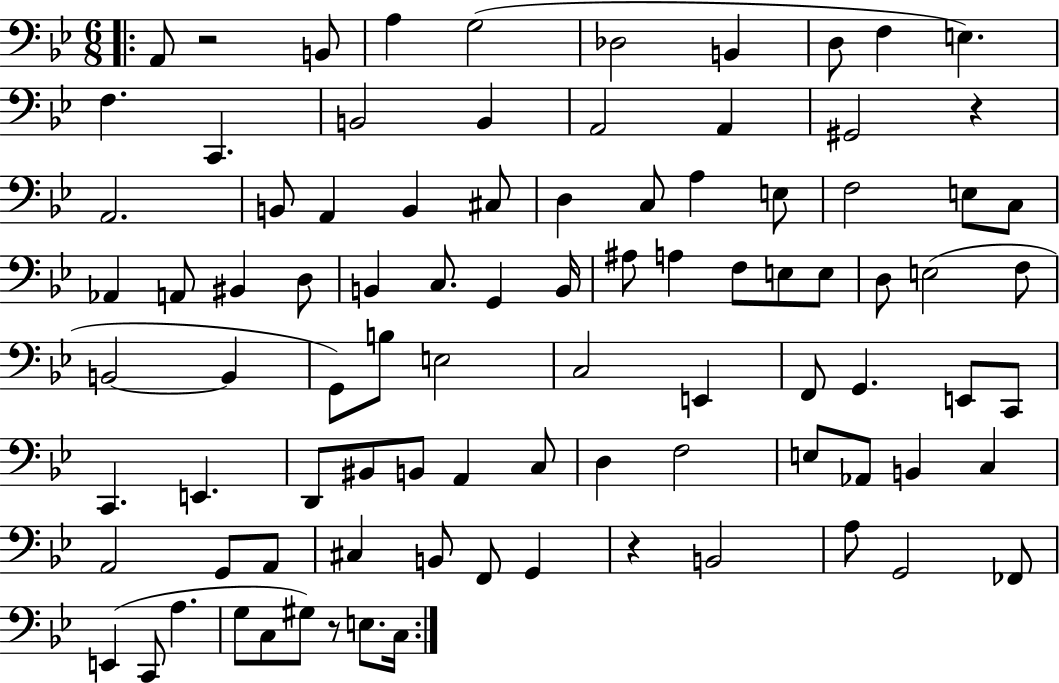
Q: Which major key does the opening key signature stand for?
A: Bb major